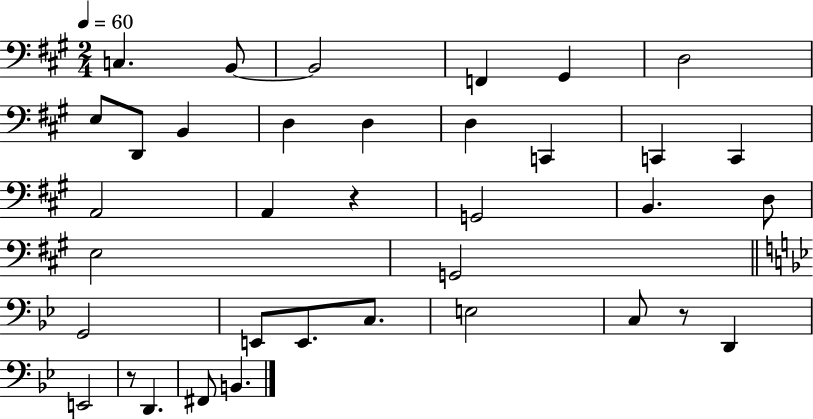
C3/q. B2/e B2/h F2/q G#2/q D3/h E3/e D2/e B2/q D3/q D3/q D3/q C2/q C2/q C2/q A2/h A2/q R/q G2/h B2/q. D3/e E3/h G2/h G2/h E2/e E2/e. C3/e. E3/h C3/e R/e D2/q E2/h R/e D2/q. F#2/e B2/q.